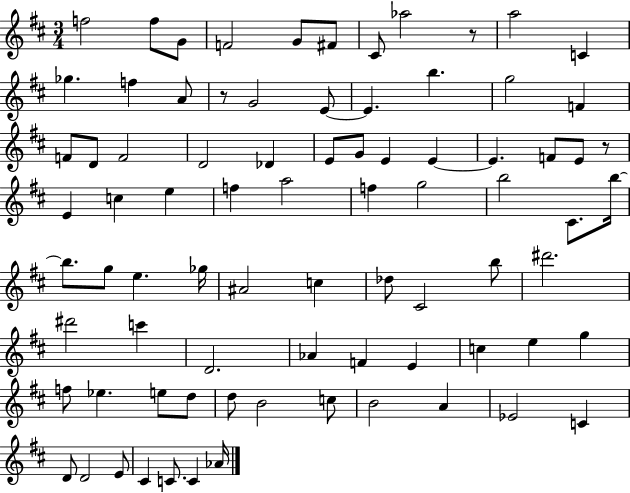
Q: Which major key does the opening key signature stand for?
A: D major